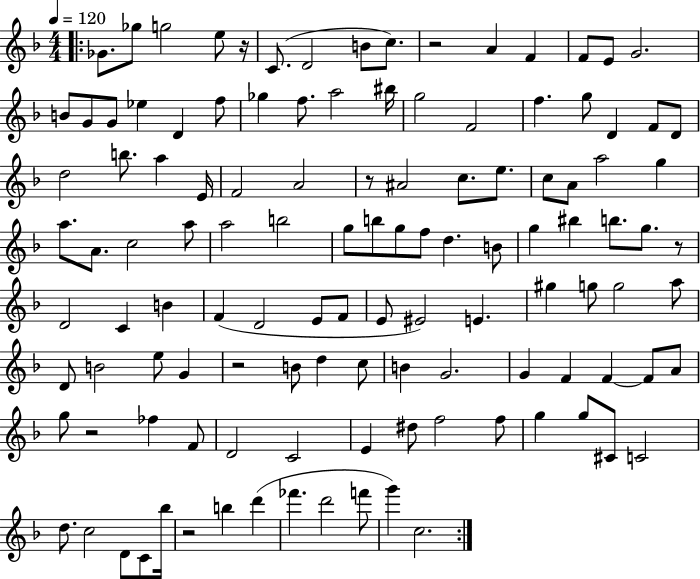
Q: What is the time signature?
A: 4/4